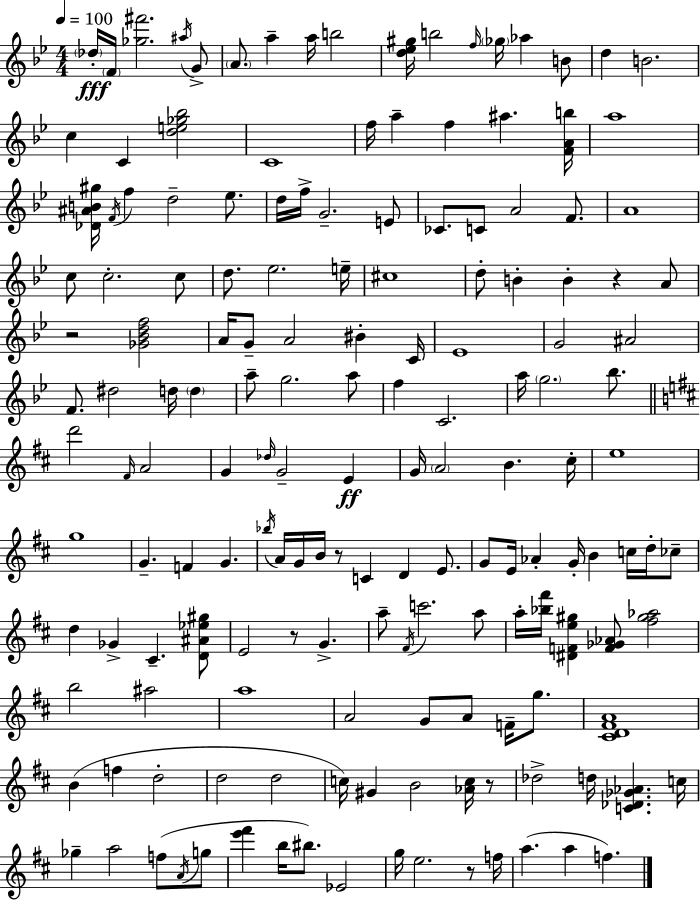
{
  \clef treble
  \numericTimeSignature
  \time 4/4
  \key bes \major
  \tempo 4 = 100
  \parenthesize des''16-.\fff \parenthesize f'16 <ges'' fis'''>2. \acciaccatura { ais''16 } g'8-> | \parenthesize a'8. a''4-- a''16 b''2 | <d'' ees'' gis''>16 b''2 \grace { f''16 } \parenthesize ges''16 aes''4 b'8 | d''4 b'2. | \break c''4 c'4 <d'' e'' ges'' bes''>2 | c'1 | f''16 a''4-- f''4 ais''4. <f' a' b''>16 | a''1 | \break <des' ais' b' gis''>16 \acciaccatura { f'16 } f''4 d''2-- ees''8. | d''16 f''16-> g'2.-- e'8 | ces'8. c'8 a'2 f'8. | a'1 | \break c''8 c''2.-. c''8 | d''8. ees''2. e''16-- | cis''1 | d''8-. b'4-. b'4-. r4 a'8 | \break r2 <ges' bes' d'' f''>2 | a'16 g'8-- a'2 bis'4-. c'16 | ees'1 | g'2 ais'2 | \break f'8. dis''2 d''16 \parenthesize d''4 | a''8-- g''2. a''8 | f''4 c'2. | a''16 \parenthesize g''2. bes''8. | \break \bar "||" \break \key b \minor d'''2 \grace { fis'16 } a'2 | g'4 \grace { des''16 } g'2-- e'4\ff | g'16 \parenthesize a'2 b'4. cis''16-. | e''1 | \break g''1 | g'4.-- f'4 g'4. | \acciaccatura { bes''16 } a'16 g'16 b'16 r8 c'4 d'4 e'8. | g'8 e'16 aes'4-. g'16-. b'4 c''16 d''16-. ces''8-- | \break d''4 ges'4-> cis'4.-- <d' ais' ees'' gis''>8 | e'2 r8 g'4.-> | a''8-- \acciaccatura { fis'16 } c'''2. a''8 | a''16-. <bes'' fis'''>16 <dis' f' e'' gis''>4 <f' ges' aes'>8 <fis'' gis'' aes''>2 | \break b''2 ais''2 | a''1 | a'2 g'8 a'8 f'16-- g''8. | <cis' d' fis' a'>1 | \break b'4( f''4 d''2-. | d''2 d''2 | c''16) gis'4 b'2 <aes' c''>16 r8 | des''2-> d''16 <c' des' ges' aes'>4. c''16 | \break ges''4-- a''2 f''8( \acciaccatura { a'16 } g''8 | <e''' fis'''>4 b''16 bis''8.) ees'2 | g''16 e''2. r8 f''16 | a''4.( a''4 f''4.) | \break \bar "|."
}